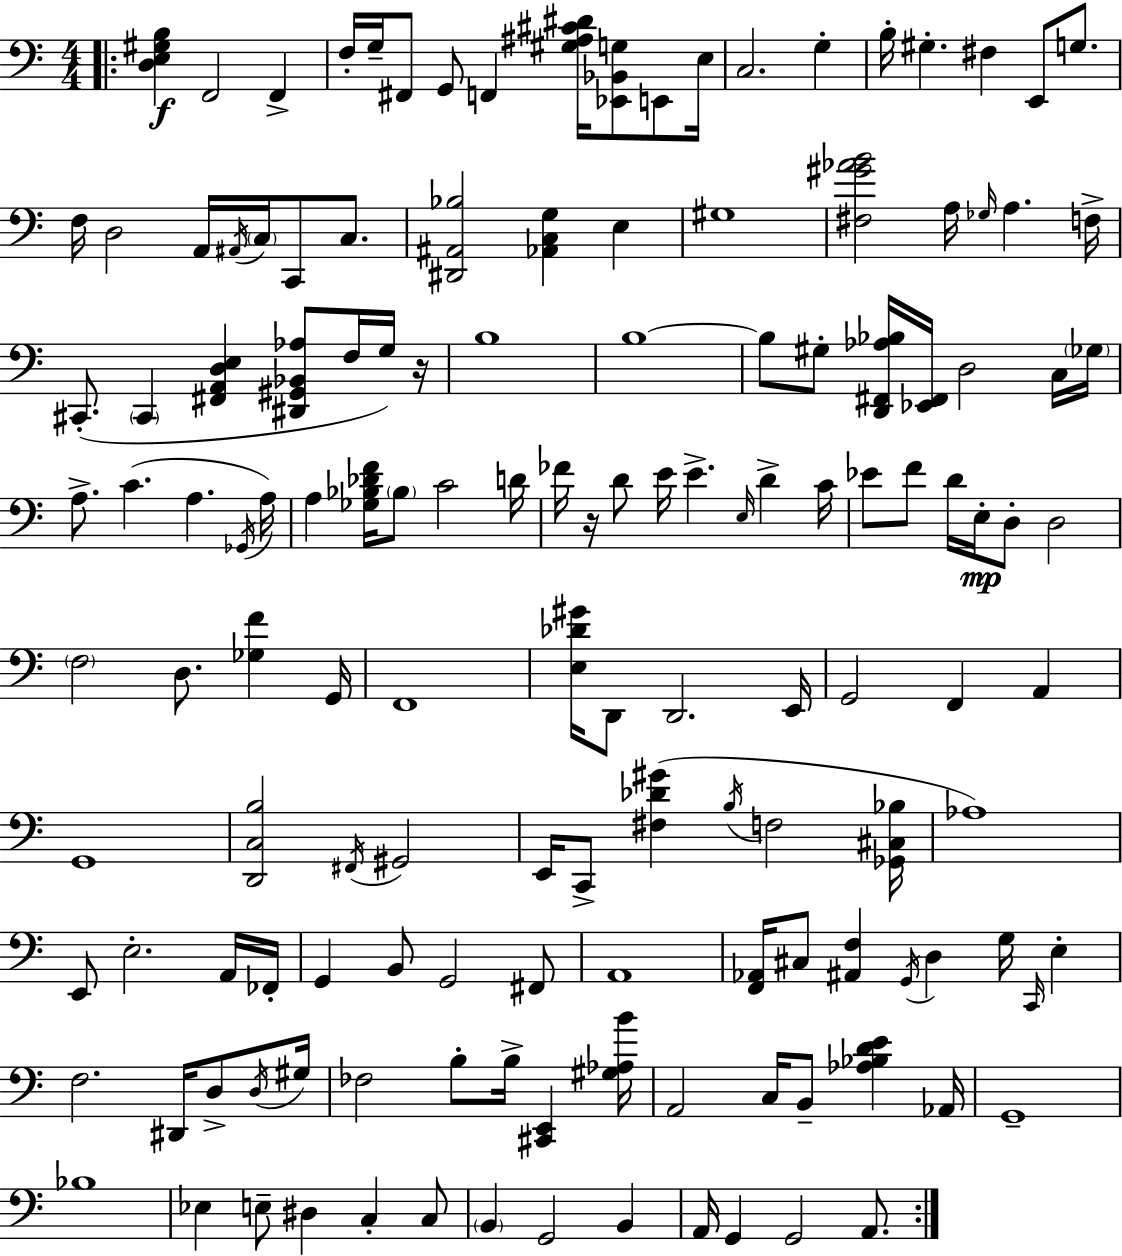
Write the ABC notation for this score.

X:1
T:
M:4/4
L:1/8
K:Am clef=bass
|: !f![D,E,^G,B,]2 F,,4 !accent!F,,2 | .F,/2 !tenuto!G,/2 ^F,, G,, =F,,2 [^G,^A,^C^D]/2 [_E,,_B,,=G,] =E,, =E,/2 | C,6 .G,2 | .B,/2 .^G,3 ^F,2 E,, =G,3/2 |
F,/2 D,4 A,,/2 {/^A,,/2} C,/2 C,, C,3/2 | [^D,,^A,,_B,]4 [_A,,C,G,]2 E,2 | ^G,8 | [^F,^G_AB]4 =A,/2 {_G,/2} =A,3 !accent!=F,/2 |
(.^C,,3/2 ^C,,2 [^F,,A,,D,E,]2 [^D,,^G,,_B,,_A,] =F,/2 =G,/2) z/2 | B,8 | B,8- | B, .^G, [D,,^F,,_A,_B,]/2 [_E,,^F,,]/2 D,4 C,/2 _G,/2 |
!accent!A,3/2 (C3 A,3 {/_G,,/2} A,/2) | A,2 [_G,_B,_DF]/2 _B, C4 =D/2 | _F/2 z/2 D E/2 !accent!E3 {E,/2} !accent!D2 C/2 | _E F D/2 !mp!.=E,/2 .D, D,4 |
F,4 D,3/2 [_G,F]2 =G,,/2 | F,,8 | [E,_D^G]/2 =D,, =D,,6 E,,/2 | G,,4 F,,2 A,,2 |
G,,8 | [D,,C,B,]4 {/^F,,/2} ^G,,4 | E,,/2 !accent!C,, ([^F,_D^G]2 {/B,/2} =F,4 [_G,,^C,_B,]/2 | _A,8) |
E,, .E,6 A,,/2 ._F,,/2 | G,,2 B,, G,,4 ^F,, | A,,8 | [F,,_A,,]/2 ^C, [^A,,F,]2 {/G,,/2} D,2 G,/2 {=C,,/2} .E,2 |
F,6 ^D,,/2 !accent!=D, {/=D,/2} ^G,/2 | _F,4 .B, !accent!B,/2 [^C,,E,,]2 [^G,_A,B]/2 | A,,4 C,/2 !tenuto!B,, [_A,_B,DE]2 _A,,/2 | !tenuto!G,,8 |
_B,8 | _E,2 !tenuto!=E, ^D,2 .C,2 C, | B,,2 G,,4 B,,2 | A,,/2 G,,2 G,,4 A,,3/2 :|